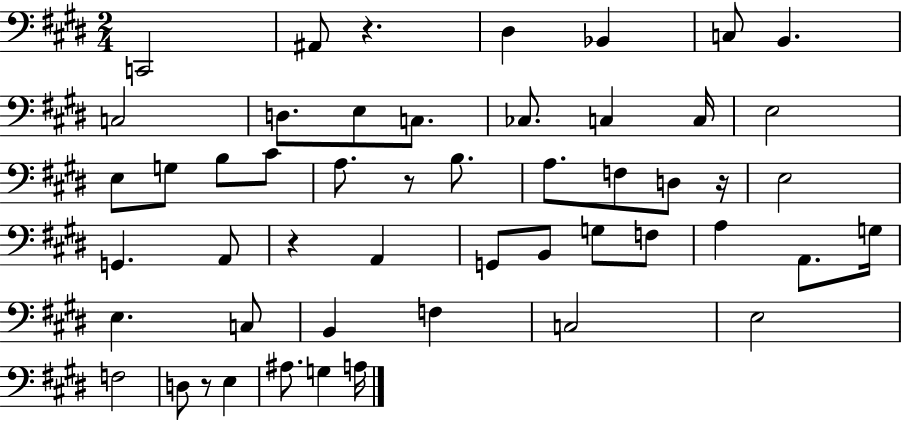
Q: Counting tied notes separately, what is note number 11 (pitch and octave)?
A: Cb3